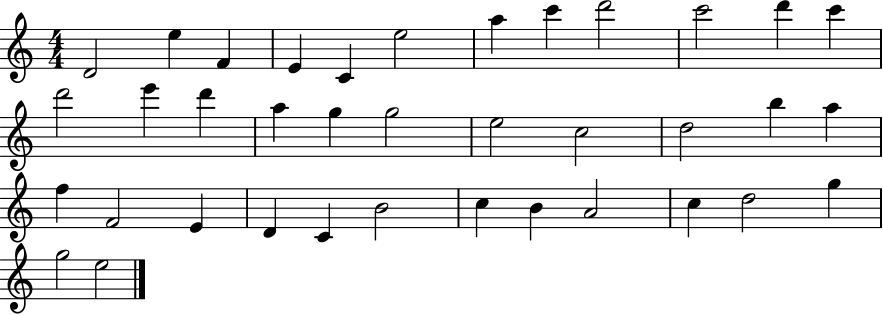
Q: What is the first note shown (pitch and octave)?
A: D4